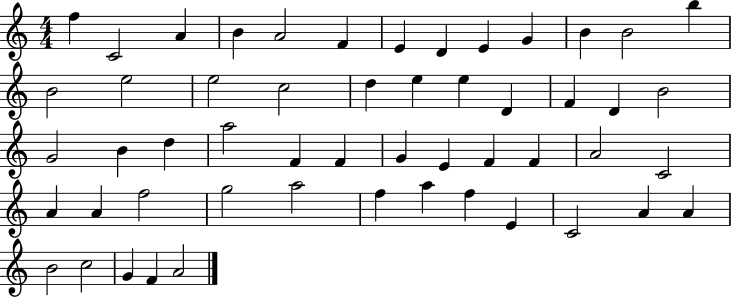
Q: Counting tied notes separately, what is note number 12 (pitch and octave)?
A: B4